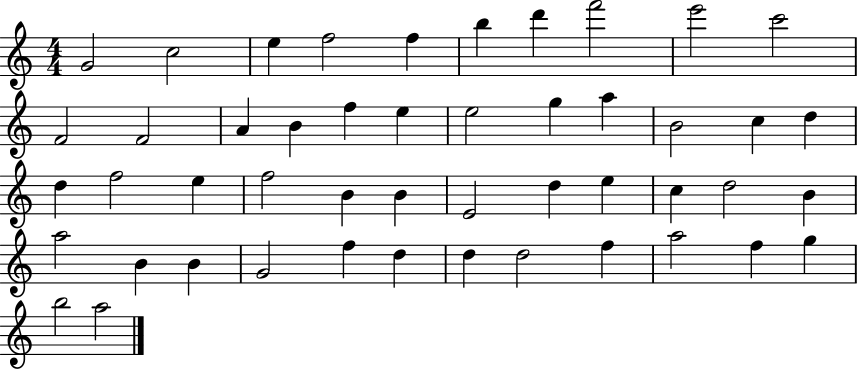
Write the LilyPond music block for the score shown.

{
  \clef treble
  \numericTimeSignature
  \time 4/4
  \key c \major
  g'2 c''2 | e''4 f''2 f''4 | b''4 d'''4 f'''2 | e'''2 c'''2 | \break f'2 f'2 | a'4 b'4 f''4 e''4 | e''2 g''4 a''4 | b'2 c''4 d''4 | \break d''4 f''2 e''4 | f''2 b'4 b'4 | e'2 d''4 e''4 | c''4 d''2 b'4 | \break a''2 b'4 b'4 | g'2 f''4 d''4 | d''4 d''2 f''4 | a''2 f''4 g''4 | \break b''2 a''2 | \bar "|."
}